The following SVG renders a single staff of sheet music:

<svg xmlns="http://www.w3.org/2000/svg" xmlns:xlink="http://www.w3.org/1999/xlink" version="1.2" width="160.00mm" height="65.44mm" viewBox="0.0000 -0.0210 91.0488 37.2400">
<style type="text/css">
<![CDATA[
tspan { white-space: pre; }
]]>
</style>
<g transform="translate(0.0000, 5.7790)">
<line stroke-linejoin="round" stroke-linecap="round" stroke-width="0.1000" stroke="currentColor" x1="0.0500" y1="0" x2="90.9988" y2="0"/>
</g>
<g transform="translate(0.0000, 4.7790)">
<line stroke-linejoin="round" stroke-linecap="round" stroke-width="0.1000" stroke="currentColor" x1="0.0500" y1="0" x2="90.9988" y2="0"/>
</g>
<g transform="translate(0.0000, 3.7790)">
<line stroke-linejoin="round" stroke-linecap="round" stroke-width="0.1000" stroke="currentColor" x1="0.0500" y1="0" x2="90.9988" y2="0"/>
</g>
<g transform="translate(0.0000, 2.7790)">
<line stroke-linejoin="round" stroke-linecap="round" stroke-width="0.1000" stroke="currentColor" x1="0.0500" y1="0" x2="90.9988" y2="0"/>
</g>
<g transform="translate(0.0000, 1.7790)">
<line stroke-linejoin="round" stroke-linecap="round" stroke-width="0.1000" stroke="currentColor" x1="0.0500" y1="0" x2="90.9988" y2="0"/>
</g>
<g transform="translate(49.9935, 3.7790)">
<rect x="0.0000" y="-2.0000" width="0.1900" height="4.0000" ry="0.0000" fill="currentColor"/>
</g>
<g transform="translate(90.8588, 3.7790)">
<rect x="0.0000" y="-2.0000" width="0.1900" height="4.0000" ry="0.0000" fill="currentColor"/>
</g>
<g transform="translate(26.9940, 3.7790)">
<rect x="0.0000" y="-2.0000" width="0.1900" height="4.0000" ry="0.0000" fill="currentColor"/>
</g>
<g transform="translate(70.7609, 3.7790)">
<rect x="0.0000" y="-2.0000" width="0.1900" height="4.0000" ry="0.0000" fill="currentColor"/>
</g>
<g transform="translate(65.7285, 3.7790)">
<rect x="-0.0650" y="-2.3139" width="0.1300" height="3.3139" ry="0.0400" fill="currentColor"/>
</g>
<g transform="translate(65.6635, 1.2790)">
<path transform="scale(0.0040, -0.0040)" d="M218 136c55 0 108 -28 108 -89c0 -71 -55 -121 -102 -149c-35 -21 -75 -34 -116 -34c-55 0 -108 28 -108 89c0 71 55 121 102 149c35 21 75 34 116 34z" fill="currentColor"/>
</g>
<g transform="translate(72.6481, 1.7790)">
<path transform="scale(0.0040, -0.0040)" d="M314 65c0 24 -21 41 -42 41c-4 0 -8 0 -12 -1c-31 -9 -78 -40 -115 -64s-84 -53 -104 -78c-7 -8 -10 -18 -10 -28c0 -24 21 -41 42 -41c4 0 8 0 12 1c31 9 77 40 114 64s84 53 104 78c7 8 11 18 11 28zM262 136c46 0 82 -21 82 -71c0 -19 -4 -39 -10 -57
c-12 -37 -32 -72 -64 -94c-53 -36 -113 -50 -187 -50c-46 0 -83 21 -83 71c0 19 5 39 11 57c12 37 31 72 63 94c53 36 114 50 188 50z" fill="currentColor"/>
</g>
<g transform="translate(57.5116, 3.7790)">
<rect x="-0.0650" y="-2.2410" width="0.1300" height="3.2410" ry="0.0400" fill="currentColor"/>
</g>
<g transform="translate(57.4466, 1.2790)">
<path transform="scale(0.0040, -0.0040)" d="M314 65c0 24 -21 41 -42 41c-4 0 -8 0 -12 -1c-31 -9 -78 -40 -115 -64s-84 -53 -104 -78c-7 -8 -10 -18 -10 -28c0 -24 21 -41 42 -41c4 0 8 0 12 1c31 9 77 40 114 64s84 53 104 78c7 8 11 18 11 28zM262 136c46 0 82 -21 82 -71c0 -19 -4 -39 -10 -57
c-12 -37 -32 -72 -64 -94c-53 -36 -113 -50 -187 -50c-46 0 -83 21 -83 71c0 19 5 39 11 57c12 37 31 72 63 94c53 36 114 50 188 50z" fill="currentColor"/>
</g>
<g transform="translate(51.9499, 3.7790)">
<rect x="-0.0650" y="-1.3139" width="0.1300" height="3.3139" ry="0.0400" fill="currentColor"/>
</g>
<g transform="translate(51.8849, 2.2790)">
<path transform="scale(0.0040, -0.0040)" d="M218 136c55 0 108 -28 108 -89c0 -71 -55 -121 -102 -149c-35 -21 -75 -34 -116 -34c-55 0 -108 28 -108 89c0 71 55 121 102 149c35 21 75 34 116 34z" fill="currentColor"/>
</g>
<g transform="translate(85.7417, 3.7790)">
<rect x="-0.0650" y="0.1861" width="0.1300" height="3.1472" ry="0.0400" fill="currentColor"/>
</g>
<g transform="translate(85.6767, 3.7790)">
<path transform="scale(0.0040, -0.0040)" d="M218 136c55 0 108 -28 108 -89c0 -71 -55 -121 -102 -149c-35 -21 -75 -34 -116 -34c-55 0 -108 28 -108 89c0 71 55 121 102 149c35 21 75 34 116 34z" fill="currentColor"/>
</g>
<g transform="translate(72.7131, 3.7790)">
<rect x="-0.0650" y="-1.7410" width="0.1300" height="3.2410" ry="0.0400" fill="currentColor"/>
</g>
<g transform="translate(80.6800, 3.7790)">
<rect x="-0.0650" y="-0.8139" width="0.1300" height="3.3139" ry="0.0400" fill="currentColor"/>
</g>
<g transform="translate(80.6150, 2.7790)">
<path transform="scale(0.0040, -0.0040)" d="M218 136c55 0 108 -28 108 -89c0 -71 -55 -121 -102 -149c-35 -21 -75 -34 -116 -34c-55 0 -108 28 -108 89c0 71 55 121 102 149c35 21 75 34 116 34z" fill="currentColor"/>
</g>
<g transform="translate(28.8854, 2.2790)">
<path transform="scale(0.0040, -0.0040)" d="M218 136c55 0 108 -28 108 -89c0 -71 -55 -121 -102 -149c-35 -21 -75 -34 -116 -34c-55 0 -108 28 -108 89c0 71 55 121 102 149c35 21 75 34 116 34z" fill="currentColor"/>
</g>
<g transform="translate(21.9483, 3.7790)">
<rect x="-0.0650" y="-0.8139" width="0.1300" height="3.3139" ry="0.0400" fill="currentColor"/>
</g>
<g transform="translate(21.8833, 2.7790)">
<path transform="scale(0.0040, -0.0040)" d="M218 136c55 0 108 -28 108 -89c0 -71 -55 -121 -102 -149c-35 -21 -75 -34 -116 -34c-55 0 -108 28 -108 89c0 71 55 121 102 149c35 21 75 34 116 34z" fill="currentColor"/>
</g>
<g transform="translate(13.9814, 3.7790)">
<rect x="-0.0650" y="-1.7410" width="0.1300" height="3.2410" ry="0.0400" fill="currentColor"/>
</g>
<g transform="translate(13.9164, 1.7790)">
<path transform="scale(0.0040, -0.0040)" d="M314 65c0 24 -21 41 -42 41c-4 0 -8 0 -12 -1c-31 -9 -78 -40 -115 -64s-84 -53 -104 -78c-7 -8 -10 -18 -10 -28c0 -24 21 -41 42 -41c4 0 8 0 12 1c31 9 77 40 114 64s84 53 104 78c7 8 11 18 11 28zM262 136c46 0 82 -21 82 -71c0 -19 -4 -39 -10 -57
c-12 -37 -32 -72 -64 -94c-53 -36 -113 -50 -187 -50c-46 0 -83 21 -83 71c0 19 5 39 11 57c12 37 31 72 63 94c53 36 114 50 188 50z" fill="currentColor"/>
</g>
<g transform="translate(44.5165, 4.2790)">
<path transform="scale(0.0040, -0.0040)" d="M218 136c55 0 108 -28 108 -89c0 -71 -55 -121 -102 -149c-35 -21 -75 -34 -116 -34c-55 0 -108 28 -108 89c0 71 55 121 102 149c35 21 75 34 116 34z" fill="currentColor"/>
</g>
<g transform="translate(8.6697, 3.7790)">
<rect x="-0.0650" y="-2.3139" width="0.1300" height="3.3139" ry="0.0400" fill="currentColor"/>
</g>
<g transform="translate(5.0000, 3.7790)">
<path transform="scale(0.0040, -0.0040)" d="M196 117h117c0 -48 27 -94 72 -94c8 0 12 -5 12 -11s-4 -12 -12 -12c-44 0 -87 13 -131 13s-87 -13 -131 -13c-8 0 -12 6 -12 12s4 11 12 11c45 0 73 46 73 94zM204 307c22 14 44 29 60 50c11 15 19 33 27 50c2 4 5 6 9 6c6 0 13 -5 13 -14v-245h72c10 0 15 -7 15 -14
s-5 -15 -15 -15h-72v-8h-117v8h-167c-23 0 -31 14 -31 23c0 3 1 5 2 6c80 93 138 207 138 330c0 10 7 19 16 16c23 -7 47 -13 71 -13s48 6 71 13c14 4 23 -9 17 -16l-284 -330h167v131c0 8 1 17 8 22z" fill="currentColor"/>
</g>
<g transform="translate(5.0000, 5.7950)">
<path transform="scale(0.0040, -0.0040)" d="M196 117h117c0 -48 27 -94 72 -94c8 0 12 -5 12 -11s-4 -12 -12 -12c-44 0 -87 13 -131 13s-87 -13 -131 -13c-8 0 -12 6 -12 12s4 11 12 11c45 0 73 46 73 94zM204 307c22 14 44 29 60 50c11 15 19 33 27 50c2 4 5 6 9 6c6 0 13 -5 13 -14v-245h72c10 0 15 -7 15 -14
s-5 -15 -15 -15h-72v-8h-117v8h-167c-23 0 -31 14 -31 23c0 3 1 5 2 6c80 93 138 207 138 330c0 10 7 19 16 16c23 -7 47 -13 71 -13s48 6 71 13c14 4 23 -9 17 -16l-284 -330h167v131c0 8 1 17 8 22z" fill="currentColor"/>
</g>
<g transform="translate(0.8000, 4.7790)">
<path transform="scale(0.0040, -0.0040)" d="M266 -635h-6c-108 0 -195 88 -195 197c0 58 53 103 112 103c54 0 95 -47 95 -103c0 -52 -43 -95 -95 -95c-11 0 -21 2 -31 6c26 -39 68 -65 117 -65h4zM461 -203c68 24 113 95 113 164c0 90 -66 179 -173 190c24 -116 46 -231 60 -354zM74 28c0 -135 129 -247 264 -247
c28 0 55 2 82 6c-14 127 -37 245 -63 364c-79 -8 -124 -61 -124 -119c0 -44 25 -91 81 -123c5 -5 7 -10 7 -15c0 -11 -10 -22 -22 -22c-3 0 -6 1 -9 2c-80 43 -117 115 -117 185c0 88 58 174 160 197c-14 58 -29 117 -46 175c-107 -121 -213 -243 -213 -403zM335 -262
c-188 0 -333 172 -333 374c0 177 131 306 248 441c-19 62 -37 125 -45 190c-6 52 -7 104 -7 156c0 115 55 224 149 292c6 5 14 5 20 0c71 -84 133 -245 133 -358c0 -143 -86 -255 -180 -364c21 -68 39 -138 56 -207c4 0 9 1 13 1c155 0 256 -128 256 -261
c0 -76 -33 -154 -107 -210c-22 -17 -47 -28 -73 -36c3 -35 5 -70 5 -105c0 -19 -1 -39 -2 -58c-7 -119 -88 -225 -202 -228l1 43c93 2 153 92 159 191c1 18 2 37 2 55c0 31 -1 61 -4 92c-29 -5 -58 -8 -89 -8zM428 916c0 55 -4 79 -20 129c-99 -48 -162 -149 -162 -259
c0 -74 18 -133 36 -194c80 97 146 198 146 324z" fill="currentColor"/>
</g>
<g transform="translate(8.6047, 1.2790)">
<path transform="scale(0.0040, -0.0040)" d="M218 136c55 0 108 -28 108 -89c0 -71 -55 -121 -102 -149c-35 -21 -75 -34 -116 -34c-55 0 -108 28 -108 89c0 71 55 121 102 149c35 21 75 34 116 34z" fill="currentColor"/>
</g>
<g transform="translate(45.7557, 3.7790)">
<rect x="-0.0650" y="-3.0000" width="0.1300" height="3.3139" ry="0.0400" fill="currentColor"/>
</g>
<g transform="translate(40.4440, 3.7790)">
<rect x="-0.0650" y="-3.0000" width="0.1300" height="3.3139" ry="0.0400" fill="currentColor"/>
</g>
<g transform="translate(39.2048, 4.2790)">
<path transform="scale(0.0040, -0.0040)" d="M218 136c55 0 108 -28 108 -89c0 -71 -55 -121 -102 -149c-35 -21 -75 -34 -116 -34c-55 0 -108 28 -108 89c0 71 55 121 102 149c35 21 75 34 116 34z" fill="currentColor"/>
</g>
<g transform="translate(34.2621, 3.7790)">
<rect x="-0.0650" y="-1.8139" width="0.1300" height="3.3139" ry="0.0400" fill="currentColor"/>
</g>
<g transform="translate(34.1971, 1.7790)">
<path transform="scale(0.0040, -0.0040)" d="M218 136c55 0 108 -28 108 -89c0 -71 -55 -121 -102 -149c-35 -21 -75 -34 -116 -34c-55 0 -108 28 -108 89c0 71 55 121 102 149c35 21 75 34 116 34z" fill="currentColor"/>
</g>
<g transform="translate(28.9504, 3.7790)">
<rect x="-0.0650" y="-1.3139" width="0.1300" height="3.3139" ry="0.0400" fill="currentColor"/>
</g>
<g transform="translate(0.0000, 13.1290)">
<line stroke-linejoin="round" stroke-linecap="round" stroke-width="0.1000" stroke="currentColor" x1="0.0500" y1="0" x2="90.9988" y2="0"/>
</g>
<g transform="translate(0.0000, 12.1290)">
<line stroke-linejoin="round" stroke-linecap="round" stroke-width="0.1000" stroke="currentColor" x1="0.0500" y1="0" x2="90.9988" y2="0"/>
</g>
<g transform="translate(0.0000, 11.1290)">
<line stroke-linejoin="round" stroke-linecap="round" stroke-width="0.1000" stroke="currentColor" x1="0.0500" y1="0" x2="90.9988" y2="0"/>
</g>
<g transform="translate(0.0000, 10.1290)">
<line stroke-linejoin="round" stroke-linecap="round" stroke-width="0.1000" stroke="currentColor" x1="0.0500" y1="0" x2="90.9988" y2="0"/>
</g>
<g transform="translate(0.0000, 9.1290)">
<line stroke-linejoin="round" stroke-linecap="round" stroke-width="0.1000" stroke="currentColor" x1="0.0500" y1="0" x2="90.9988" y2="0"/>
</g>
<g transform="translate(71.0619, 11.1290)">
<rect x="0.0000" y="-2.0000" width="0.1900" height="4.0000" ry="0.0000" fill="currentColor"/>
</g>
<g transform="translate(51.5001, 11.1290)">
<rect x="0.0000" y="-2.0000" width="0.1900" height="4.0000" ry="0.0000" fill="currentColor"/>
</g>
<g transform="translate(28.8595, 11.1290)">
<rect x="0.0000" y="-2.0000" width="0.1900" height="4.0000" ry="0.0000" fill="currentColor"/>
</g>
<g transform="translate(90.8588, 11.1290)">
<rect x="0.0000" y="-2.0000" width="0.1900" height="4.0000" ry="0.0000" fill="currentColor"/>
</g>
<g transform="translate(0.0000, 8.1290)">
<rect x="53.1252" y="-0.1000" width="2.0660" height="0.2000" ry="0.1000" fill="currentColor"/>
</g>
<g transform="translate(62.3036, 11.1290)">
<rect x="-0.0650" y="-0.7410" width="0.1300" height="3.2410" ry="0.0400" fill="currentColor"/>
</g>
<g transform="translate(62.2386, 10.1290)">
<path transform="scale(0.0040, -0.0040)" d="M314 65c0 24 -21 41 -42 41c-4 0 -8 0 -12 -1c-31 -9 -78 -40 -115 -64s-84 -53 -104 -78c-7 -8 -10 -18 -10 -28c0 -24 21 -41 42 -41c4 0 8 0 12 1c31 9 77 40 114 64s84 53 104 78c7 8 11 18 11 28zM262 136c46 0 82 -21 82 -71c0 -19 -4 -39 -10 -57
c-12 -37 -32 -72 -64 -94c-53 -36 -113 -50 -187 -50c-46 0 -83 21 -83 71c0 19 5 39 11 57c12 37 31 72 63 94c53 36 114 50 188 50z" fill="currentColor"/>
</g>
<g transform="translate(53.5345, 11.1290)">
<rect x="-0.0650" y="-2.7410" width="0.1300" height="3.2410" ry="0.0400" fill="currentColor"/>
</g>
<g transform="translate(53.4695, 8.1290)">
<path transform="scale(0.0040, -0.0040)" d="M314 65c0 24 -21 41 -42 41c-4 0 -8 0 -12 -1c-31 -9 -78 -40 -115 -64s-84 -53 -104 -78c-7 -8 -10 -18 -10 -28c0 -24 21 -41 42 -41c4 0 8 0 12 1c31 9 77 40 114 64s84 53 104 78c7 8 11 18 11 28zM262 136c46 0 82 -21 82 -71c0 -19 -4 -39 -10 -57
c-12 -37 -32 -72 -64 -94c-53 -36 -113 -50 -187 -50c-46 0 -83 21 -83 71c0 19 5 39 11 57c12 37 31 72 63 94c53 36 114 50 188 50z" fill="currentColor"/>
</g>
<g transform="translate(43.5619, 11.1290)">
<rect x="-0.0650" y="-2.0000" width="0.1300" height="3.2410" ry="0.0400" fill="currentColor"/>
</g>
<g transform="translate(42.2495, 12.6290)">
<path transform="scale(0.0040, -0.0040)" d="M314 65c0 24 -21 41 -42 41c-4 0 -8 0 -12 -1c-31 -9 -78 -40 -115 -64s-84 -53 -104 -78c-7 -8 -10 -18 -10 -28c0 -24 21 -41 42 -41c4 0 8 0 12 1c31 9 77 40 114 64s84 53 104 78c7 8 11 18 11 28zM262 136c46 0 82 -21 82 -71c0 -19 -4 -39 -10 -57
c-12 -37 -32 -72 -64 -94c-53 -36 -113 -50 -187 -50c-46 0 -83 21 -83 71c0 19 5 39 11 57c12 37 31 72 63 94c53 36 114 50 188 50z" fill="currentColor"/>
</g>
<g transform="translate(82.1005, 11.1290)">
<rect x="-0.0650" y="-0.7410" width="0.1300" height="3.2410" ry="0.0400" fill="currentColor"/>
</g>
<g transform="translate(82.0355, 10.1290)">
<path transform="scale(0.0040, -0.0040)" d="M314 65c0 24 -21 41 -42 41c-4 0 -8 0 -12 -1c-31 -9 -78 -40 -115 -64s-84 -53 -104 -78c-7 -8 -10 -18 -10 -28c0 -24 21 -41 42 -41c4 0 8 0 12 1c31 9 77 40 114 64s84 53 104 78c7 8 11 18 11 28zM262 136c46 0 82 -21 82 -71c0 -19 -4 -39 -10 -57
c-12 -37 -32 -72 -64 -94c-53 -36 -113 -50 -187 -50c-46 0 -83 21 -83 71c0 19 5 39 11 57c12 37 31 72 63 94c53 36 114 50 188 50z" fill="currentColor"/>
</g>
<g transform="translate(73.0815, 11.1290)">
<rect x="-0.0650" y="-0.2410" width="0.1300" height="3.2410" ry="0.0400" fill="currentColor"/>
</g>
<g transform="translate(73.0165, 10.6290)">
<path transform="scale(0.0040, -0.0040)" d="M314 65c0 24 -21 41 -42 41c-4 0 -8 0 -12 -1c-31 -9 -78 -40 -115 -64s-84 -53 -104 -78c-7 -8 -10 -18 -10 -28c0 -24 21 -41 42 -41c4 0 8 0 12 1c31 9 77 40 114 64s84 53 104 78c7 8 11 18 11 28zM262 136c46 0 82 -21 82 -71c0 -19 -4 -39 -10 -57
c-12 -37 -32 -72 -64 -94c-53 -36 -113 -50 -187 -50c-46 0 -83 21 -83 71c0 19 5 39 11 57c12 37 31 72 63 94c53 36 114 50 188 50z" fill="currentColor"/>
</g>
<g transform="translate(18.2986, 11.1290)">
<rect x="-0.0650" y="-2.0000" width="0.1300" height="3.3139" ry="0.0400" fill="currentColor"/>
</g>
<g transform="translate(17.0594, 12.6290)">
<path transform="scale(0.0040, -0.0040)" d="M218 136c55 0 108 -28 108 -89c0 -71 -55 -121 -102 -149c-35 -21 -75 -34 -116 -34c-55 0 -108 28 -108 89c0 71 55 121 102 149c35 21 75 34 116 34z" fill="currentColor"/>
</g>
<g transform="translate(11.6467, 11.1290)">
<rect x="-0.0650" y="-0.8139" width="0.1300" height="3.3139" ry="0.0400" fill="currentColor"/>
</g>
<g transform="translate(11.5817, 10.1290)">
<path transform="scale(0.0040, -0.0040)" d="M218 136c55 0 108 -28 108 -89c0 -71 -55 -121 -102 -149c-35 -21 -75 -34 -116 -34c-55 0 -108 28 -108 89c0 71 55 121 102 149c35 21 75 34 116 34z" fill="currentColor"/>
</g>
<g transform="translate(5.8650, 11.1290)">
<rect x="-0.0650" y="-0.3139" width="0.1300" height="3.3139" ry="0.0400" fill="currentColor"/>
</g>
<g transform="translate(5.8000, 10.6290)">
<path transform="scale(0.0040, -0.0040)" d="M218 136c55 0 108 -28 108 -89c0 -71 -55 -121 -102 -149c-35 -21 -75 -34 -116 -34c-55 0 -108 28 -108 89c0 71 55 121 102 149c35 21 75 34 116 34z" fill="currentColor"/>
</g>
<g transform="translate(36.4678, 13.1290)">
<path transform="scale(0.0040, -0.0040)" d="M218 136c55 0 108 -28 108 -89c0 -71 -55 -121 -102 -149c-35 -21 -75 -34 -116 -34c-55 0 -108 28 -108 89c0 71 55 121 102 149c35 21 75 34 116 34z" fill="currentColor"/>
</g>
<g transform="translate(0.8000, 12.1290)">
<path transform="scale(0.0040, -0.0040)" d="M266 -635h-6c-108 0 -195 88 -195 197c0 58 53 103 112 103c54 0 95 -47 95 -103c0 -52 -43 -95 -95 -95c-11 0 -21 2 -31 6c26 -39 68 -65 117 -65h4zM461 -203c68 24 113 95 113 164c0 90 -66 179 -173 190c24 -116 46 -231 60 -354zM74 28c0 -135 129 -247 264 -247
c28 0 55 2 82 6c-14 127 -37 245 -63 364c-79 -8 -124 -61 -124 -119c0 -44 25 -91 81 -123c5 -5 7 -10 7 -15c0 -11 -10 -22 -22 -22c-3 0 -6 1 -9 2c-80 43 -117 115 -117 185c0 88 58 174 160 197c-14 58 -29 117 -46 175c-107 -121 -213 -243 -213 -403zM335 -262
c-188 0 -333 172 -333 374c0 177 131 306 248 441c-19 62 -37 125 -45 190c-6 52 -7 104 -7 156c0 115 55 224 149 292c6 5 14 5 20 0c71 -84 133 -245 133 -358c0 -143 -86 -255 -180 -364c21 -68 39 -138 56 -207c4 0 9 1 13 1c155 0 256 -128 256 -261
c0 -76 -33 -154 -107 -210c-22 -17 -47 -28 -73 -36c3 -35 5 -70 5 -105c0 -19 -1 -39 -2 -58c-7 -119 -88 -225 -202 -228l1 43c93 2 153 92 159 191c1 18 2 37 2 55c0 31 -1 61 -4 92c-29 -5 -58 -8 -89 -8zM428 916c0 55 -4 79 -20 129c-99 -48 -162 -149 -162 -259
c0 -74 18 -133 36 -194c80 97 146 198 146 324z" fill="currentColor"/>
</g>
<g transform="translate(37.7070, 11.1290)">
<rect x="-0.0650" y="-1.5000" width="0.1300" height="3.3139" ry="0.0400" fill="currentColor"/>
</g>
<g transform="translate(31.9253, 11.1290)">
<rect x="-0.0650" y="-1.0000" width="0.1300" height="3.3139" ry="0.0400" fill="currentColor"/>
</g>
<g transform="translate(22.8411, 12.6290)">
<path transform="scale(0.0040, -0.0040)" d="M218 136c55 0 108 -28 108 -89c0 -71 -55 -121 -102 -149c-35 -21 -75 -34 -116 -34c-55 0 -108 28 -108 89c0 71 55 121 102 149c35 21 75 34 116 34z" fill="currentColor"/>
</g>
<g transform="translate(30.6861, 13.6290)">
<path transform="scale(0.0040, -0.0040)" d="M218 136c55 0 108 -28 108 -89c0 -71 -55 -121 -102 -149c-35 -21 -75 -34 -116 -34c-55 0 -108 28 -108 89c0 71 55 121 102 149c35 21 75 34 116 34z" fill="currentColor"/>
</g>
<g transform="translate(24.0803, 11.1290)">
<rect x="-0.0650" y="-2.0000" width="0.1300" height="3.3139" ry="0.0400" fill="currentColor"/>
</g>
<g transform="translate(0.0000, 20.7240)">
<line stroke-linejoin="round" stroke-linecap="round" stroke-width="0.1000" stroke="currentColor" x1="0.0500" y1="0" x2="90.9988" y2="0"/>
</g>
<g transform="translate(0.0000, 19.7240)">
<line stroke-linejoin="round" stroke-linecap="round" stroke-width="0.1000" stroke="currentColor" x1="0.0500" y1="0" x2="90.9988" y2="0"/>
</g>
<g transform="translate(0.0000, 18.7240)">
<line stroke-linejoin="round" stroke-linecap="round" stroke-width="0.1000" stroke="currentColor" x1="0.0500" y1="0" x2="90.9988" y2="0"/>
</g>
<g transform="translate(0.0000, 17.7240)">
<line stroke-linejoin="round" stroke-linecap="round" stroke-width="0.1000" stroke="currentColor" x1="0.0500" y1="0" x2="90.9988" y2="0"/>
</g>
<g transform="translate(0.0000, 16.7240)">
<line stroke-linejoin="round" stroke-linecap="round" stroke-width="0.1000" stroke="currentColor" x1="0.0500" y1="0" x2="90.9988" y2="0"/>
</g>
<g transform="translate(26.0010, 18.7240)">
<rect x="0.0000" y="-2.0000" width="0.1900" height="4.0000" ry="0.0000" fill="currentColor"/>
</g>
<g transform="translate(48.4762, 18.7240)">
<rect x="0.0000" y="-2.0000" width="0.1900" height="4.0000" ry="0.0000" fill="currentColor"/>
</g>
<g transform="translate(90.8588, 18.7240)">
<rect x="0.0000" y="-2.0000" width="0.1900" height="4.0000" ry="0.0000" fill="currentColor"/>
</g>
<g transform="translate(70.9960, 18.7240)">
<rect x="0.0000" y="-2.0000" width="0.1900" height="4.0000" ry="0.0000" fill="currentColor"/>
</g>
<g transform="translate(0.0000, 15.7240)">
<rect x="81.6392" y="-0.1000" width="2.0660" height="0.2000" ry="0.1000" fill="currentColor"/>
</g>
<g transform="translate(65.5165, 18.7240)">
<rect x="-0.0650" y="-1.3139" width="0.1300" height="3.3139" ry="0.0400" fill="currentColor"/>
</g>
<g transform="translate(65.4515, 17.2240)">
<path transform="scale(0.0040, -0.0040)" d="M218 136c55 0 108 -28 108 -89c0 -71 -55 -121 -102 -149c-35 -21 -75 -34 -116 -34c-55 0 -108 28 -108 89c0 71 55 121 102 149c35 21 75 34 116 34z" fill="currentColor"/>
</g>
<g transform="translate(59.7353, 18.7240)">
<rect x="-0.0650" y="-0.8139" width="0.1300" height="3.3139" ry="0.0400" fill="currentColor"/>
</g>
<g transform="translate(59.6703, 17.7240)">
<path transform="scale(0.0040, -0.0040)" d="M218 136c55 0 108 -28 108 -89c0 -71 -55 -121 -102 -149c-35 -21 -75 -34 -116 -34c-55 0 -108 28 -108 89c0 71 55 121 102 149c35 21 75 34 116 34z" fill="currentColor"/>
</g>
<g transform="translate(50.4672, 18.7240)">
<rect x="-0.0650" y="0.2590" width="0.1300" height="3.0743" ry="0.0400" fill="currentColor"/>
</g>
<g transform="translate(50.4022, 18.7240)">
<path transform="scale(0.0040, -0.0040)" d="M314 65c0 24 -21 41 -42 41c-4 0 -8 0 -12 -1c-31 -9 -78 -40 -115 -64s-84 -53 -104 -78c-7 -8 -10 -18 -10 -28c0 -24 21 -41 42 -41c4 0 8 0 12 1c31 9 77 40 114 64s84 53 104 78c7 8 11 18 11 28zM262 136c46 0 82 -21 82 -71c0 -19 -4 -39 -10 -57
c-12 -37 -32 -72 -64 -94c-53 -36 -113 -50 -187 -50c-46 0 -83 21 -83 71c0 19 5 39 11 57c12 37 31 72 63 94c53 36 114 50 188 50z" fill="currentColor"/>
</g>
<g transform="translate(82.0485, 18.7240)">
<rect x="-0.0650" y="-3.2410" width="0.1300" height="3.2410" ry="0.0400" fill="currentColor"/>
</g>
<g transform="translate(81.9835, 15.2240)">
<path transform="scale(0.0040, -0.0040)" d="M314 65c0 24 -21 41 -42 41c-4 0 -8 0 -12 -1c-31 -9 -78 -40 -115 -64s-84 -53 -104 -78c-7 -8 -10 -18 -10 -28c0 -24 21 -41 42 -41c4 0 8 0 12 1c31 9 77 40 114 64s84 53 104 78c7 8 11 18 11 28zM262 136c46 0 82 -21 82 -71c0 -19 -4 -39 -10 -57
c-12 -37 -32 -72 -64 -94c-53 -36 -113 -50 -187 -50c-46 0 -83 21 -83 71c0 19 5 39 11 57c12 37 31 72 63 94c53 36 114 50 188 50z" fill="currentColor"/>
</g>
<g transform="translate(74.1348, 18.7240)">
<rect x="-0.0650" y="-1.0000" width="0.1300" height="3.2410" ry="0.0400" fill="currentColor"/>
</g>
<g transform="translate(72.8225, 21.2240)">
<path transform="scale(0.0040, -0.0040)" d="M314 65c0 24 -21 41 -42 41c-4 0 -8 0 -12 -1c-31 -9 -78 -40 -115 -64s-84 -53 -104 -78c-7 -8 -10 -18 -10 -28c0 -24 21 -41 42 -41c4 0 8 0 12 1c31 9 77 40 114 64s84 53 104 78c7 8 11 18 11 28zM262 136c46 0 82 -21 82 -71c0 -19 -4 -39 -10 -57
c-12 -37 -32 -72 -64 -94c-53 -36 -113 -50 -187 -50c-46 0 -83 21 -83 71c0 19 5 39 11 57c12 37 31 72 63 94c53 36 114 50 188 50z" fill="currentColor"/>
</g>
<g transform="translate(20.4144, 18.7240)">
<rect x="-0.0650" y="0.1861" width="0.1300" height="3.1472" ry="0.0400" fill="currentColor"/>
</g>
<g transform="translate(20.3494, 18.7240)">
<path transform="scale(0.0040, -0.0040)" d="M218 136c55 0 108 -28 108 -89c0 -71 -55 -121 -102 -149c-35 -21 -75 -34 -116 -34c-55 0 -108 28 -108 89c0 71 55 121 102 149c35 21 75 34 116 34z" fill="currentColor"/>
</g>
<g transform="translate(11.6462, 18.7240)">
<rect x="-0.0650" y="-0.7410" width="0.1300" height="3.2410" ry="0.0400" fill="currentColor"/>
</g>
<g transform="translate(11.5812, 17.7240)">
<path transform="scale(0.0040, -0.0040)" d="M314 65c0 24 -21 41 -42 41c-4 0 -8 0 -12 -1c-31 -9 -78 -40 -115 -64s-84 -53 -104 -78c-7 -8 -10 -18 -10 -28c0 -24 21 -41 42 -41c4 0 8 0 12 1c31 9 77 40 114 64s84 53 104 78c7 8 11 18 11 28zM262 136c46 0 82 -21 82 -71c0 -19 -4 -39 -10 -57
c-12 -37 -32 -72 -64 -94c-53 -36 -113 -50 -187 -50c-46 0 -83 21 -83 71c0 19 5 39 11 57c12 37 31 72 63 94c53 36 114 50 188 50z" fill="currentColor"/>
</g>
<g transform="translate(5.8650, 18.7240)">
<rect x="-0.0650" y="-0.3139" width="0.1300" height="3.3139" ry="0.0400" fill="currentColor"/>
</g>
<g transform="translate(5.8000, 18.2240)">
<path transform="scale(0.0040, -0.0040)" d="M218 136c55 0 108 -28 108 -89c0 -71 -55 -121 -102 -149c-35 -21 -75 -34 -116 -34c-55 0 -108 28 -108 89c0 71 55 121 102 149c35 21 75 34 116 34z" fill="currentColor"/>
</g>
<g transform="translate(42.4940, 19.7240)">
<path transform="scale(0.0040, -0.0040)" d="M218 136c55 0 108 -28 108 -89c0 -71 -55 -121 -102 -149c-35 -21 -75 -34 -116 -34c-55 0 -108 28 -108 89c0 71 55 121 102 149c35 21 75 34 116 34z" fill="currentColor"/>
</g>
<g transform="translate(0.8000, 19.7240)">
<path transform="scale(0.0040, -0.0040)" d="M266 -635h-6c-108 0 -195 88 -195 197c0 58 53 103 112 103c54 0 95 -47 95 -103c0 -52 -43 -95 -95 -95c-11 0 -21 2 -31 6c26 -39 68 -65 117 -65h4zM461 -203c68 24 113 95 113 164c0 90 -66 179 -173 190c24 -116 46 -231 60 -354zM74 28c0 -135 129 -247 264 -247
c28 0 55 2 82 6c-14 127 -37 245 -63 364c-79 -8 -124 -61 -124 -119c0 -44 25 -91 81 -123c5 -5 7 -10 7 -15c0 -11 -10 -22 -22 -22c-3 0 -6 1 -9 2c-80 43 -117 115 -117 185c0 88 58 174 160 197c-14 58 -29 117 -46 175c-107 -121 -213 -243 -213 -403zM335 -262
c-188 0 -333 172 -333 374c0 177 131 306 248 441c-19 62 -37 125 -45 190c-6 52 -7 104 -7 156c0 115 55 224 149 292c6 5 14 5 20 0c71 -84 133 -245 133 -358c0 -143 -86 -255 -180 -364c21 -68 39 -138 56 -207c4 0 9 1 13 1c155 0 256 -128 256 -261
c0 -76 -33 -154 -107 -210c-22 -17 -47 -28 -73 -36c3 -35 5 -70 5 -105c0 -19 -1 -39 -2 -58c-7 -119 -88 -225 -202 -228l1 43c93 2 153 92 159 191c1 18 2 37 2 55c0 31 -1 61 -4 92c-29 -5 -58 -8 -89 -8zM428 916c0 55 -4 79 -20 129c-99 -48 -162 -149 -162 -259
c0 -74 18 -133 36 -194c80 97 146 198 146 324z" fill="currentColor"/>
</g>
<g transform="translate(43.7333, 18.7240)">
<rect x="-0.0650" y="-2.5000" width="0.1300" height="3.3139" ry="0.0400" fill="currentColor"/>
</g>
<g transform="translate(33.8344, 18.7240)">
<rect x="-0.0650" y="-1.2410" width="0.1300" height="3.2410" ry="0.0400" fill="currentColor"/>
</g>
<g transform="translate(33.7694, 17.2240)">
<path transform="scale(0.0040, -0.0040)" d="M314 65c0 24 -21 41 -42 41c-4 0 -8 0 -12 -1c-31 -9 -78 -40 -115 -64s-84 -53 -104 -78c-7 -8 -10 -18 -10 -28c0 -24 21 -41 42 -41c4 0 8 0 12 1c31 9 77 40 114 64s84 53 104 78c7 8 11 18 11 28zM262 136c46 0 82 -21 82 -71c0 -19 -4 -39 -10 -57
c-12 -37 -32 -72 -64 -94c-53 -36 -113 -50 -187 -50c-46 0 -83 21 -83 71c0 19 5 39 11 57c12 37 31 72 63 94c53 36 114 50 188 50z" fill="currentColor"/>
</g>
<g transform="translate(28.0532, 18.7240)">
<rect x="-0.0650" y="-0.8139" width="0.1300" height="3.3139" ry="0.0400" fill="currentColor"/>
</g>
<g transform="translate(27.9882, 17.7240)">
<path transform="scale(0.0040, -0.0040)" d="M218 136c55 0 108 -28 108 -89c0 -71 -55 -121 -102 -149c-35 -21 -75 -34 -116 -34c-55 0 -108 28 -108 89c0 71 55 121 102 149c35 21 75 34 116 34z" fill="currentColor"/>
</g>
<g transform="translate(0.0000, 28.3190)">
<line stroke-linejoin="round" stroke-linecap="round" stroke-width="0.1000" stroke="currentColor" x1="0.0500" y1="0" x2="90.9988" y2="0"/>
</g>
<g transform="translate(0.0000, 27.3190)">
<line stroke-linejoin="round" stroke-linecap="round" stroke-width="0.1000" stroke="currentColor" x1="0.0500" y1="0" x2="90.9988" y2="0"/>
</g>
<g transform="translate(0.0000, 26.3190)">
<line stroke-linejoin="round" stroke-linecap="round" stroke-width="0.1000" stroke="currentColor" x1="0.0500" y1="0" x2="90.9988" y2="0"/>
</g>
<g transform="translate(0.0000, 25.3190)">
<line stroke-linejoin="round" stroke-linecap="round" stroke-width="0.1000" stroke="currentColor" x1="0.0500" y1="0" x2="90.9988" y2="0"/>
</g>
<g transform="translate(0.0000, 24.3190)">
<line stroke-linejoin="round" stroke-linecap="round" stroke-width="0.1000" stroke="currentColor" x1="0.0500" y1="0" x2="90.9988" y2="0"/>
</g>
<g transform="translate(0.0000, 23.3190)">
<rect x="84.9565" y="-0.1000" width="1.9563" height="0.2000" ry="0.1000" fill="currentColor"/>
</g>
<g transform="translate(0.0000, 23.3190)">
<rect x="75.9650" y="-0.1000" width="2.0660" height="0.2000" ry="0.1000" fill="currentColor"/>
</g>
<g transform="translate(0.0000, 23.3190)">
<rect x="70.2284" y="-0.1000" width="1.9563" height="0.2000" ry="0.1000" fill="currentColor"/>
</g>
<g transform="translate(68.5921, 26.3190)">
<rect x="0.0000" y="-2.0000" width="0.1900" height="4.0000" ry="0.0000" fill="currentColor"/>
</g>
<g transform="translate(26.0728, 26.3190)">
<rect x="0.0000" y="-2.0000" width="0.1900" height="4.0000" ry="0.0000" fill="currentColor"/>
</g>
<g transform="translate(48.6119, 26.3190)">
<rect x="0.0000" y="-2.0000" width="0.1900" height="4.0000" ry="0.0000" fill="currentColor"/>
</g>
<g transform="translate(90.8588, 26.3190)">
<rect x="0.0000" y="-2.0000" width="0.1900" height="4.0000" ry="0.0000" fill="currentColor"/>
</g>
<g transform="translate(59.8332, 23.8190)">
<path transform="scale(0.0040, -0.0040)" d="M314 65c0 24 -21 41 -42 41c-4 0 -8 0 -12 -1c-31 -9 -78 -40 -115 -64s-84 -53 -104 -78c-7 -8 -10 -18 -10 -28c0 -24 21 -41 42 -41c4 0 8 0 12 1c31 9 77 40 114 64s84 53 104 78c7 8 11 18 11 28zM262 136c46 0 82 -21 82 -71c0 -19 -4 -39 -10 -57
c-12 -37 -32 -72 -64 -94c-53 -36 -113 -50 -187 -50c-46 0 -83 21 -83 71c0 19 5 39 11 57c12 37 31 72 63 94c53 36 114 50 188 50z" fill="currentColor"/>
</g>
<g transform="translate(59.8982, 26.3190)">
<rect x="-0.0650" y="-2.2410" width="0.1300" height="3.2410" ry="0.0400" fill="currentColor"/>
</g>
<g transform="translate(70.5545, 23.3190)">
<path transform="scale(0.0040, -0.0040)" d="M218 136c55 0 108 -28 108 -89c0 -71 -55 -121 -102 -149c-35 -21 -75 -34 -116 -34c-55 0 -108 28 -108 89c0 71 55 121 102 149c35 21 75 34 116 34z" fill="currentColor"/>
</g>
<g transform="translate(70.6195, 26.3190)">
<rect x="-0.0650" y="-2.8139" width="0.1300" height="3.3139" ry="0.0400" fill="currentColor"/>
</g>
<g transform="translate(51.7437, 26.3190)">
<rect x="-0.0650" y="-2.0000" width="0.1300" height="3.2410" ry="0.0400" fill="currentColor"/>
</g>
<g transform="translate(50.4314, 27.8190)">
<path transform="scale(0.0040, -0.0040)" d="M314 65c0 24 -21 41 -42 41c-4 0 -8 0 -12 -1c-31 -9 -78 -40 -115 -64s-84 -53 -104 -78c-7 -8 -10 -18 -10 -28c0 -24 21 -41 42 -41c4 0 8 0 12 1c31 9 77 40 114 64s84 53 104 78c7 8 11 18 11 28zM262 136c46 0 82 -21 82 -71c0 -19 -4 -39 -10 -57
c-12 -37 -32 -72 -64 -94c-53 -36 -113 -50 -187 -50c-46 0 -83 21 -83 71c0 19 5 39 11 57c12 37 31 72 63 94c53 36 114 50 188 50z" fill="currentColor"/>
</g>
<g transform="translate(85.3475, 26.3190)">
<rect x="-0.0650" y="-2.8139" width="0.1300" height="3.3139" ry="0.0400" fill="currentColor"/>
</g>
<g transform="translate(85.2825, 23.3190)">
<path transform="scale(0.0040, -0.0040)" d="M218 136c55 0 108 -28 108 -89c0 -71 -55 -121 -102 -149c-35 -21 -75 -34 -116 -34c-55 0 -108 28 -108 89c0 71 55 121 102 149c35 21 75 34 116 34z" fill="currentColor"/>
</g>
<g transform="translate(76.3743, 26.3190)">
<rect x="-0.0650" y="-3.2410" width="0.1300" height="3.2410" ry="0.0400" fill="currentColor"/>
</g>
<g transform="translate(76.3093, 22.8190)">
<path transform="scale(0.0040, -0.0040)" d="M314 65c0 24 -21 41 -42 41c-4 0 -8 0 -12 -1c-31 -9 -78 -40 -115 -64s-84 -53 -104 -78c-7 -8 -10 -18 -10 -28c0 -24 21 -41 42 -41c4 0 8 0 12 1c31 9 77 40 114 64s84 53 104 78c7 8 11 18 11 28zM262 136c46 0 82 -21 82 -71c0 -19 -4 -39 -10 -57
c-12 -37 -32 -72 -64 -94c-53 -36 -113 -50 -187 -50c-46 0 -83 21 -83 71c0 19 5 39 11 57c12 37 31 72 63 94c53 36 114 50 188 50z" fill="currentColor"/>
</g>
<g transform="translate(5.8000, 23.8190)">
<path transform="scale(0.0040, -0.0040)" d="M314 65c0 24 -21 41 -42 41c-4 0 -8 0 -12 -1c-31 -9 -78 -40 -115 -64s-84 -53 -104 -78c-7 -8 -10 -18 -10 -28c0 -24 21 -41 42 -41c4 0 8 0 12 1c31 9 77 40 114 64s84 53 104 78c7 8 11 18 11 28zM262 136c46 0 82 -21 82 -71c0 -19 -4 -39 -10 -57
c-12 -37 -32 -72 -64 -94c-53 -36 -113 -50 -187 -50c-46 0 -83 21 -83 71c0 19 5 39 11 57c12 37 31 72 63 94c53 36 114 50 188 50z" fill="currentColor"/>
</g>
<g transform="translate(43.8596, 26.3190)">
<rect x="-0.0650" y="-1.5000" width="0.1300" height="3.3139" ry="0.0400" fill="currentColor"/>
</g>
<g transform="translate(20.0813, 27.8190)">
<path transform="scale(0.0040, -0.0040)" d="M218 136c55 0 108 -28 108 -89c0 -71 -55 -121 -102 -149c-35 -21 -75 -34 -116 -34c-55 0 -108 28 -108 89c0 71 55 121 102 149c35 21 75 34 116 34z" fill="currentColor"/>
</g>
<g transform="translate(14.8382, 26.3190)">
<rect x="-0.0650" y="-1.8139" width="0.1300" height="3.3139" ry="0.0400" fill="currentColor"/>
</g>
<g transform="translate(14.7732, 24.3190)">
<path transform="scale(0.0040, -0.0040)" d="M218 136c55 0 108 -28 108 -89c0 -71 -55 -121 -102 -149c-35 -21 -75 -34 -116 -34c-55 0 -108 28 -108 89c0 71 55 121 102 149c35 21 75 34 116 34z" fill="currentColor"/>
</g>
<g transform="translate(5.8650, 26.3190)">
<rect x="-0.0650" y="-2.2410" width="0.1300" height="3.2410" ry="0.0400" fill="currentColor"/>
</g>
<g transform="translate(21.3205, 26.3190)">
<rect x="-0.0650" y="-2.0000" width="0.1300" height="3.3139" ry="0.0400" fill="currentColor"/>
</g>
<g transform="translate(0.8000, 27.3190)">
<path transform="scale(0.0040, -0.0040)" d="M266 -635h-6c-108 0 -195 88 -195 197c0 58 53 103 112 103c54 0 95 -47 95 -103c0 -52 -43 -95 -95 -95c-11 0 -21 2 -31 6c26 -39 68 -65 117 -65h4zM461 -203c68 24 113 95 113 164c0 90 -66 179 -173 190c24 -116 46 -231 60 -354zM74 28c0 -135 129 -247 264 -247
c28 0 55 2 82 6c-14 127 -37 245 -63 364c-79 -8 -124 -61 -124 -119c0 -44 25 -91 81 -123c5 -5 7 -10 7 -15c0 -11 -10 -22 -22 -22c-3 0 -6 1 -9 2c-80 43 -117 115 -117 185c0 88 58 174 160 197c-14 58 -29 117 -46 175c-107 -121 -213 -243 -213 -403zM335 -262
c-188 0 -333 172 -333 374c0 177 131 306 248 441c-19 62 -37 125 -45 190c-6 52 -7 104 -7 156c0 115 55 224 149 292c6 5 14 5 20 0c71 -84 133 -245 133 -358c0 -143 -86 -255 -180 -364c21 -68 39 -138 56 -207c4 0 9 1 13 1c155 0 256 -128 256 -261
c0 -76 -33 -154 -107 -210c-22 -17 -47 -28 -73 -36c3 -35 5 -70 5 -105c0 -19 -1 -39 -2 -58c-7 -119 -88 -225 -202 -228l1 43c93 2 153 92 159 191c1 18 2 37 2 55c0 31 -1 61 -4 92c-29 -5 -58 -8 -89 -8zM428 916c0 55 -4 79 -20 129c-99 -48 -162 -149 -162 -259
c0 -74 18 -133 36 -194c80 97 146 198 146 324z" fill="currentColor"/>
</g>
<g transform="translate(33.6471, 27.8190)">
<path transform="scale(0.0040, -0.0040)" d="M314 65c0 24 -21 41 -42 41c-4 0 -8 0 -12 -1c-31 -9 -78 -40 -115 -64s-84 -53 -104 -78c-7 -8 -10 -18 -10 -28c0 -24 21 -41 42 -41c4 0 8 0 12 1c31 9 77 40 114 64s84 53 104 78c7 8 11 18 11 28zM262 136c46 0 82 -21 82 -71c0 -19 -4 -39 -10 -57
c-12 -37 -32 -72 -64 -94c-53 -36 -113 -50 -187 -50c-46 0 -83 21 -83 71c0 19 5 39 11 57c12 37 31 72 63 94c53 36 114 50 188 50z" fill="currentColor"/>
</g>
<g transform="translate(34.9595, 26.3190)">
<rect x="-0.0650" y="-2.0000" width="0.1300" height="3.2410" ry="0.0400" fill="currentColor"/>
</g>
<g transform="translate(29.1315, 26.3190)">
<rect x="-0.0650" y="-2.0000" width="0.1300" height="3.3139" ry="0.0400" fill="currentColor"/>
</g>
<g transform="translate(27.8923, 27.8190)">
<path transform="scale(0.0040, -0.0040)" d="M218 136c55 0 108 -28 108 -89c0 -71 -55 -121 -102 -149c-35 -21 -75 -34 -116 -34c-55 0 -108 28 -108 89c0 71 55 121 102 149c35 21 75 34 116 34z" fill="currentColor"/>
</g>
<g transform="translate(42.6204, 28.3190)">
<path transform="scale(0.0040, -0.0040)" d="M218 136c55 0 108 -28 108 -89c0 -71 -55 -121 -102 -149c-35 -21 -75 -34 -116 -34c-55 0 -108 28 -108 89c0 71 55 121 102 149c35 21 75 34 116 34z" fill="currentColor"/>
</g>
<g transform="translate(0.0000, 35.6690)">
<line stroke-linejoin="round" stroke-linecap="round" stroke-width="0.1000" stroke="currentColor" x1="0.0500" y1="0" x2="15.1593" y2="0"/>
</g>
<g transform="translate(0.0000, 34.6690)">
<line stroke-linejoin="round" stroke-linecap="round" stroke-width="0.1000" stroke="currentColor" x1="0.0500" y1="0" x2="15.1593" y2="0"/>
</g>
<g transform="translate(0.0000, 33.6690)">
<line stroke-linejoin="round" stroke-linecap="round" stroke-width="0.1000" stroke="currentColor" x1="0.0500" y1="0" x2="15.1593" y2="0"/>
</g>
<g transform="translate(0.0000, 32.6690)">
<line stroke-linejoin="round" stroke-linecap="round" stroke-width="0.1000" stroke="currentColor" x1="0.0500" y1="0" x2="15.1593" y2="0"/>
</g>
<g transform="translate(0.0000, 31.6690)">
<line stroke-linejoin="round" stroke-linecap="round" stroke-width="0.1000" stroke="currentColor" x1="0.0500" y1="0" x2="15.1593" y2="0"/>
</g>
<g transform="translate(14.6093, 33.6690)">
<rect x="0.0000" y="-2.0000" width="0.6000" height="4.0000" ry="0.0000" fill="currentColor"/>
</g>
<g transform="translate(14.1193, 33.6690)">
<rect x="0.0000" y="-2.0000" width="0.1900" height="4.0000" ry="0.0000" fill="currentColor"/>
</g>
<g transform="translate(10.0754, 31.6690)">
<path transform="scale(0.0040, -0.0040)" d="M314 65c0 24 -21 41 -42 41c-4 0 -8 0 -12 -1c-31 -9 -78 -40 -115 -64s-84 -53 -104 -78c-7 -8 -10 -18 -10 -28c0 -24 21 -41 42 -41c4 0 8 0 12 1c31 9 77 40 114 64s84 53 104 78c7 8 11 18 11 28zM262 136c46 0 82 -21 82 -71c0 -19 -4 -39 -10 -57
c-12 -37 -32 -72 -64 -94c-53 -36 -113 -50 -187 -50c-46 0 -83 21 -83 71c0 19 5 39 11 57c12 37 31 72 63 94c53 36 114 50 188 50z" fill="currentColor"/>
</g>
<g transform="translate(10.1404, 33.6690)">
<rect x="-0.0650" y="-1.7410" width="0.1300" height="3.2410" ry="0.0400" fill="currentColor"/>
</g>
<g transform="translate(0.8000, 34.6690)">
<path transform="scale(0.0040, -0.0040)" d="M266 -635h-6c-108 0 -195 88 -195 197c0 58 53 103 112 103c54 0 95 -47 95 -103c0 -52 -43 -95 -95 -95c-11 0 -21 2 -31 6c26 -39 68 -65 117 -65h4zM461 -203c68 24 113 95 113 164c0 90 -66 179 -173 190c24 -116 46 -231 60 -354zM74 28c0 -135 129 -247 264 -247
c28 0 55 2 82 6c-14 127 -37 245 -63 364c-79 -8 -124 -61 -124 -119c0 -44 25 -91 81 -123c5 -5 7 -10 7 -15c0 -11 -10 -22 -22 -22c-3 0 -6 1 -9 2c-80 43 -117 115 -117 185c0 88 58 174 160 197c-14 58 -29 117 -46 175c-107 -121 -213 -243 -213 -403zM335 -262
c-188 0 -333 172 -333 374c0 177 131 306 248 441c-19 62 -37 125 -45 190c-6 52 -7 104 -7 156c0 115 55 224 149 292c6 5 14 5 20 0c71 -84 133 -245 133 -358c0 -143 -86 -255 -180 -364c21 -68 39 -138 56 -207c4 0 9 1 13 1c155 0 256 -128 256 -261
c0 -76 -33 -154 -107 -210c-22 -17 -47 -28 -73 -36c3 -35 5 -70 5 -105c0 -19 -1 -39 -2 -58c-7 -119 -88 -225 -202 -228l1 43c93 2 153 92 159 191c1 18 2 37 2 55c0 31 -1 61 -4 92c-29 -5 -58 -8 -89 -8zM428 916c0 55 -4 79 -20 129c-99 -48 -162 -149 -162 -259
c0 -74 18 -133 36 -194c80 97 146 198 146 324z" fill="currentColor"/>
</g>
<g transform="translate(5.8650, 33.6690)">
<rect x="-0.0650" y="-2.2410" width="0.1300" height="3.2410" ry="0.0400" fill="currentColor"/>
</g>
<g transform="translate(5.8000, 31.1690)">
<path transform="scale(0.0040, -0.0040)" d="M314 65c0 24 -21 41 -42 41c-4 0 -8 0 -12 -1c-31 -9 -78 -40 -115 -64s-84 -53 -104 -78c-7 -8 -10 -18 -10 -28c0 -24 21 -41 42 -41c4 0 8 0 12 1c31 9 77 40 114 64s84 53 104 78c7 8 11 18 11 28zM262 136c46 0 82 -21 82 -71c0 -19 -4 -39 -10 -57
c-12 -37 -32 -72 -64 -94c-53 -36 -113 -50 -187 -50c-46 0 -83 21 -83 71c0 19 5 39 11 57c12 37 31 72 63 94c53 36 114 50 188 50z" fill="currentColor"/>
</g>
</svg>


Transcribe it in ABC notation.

X:1
T:
M:4/4
L:1/8
K:C
g2 f4 d2 | e2 f2 A2 A2 | e2 g4 g2 | f4 d2 B2 |
c2 d2 F2 F2 | D2 E2 F4 | a4 d4 | c4 d4 |
c2 d4 B2 | d2 e4 G2 | B4 d2 e2 | D4 b4 |
g4 f2 F2 | F2 F4 E2 | F4 g4 | a2 b4 a2 |
g4 f4 |]